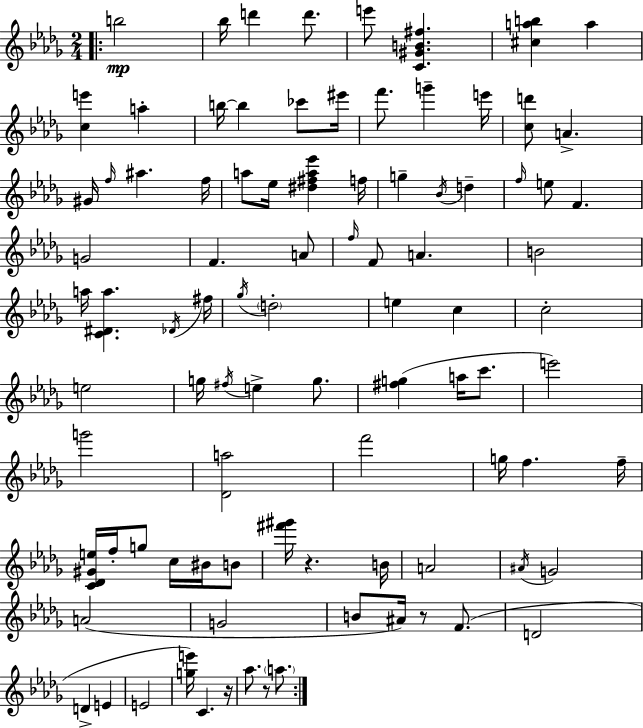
B5/h Bb5/s D6/q D6/e. E6/e [C4,G#4,B4,F#5]/q. [C#5,A5,B5]/q A5/q [C5,E6]/q A5/q B5/s B5/q Cb6/e E#6/s F6/e. G6/q E6/s [C5,D6]/e A4/q. G#4/s {F5/s} A#5/q. F5/s A5/e Eb5/s [D#5,F#5,A5,Eb6]/q F5/s G5/q {Bb4/s} D5/q {F5/s} E5/e F4/q. G4/h F4/q. A4/e {F5/s} F4/e A4/q. B4/h A5/s [C4,D#4,A5]/q. {Db4/s} F#5/s {Gb5/s} D5/h E5/q C5/q C5/h E5/h G5/s {F#5/s} E5/q G5/e. [F#5,G5]/q A5/s C6/e. E6/h G6/h [Db4,A5]/h F6/h G5/s F5/q. F5/s [C4,Db4,G#4,E5]/s F5/s G5/e C5/s B#4/s B4/e [F#6,G#6]/s R/q. B4/s A4/h {A#4/s} G4/h A4/h G4/h B4/e A#4/s R/e F4/e. D4/h D4/q E4/q E4/h [G5,E6]/s C4/q. R/s Ab5/e. R/e A5/e.